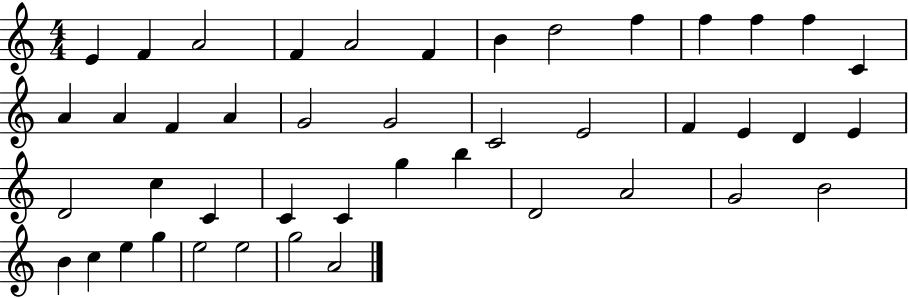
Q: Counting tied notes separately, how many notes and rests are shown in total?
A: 44